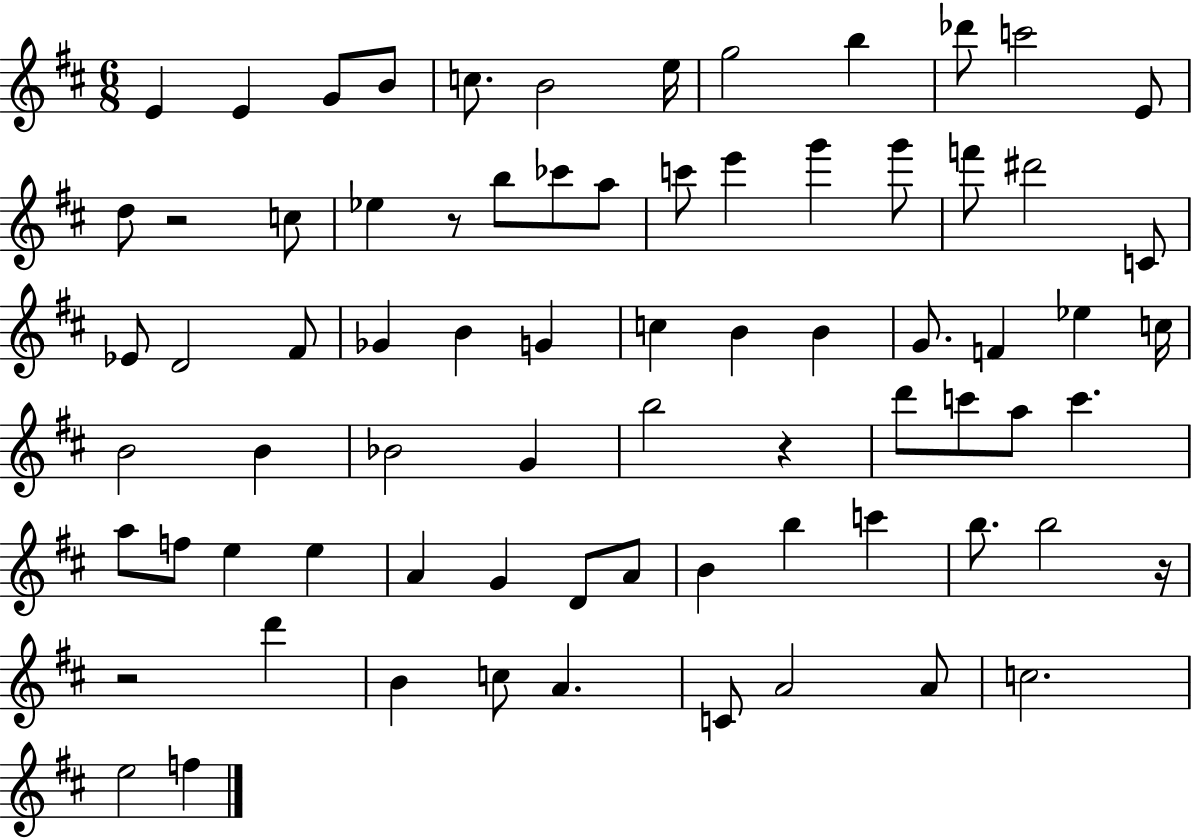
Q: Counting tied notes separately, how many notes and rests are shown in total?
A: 75